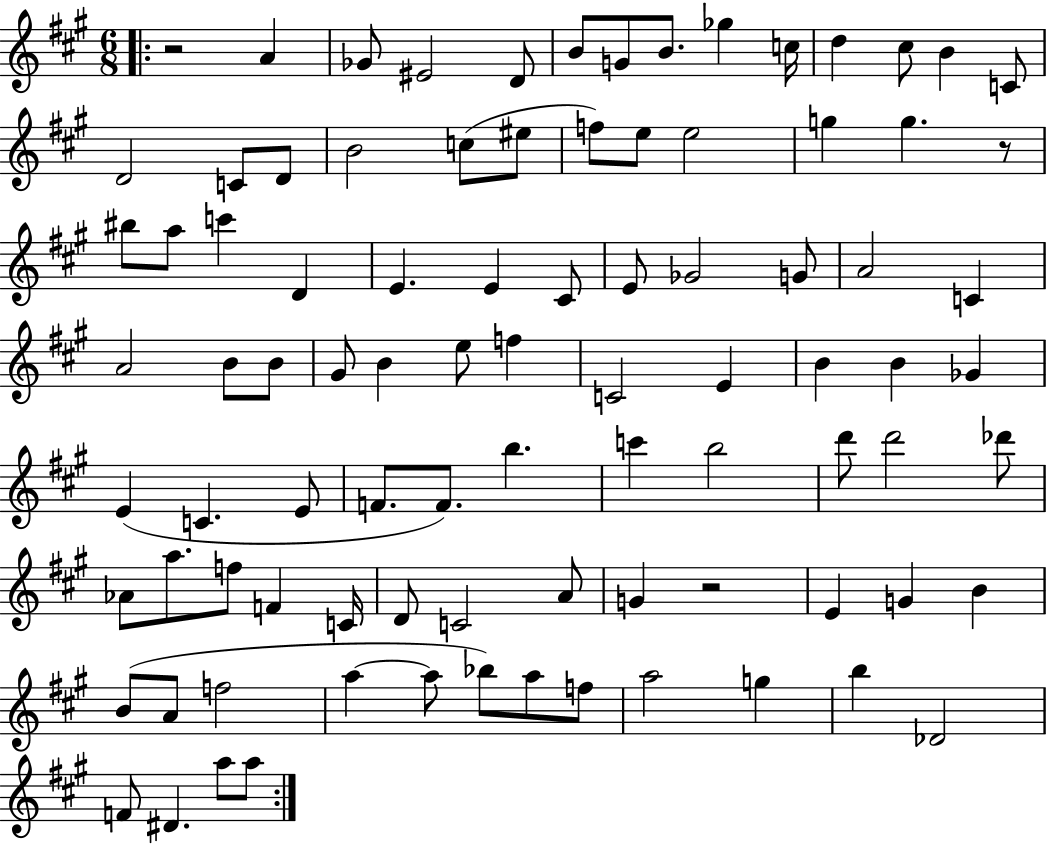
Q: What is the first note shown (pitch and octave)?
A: A4